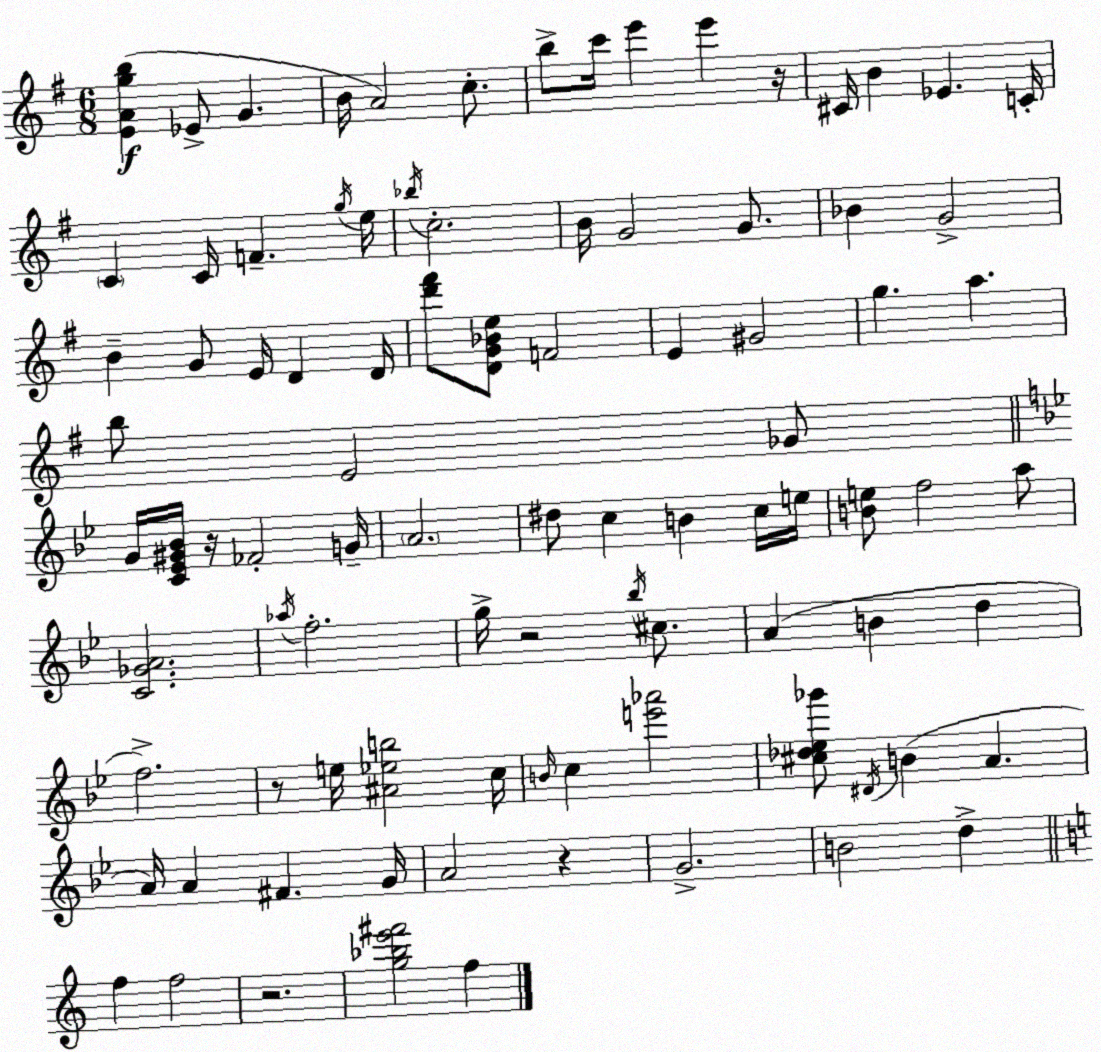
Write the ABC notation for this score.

X:1
T:
M:6/8
L:1/8
K:Em
(!f![EAgb]2 !accent!_E G3 | B/2 A4) .c3/2 | !accent!b c'/2 e'2 e'2 z/2 | ^C/2 B2 _E3 .=C/2 |
C2 C/2 !tenuto!=F3 {/g/2} e/2 | {/_b/2} .c6 | B/2 G4 G3/2 | _B2 !accent!G4 |
!tenuto!B2 G E/2 D2 D/2 | [d'f'] [DG_Be] =F4 | E2 ^G4 | g3 a3 |
b E4 _G ||
K:Bb
G/2 [CE^GB]/2 z/2 ._F4 !tenuto!=G/2 | A6 | ^d c2 =B2 c/2 =e/2 | [=B=e] f4 a |
[C_GA]6 | {/_a/2} .f6 | !accent!g/2 z4 {/b/2} ^c3/2 | (A2 =B2 d2 |
!accent!f6) | z =e/2 [^A_e=b]4 c/2 | {=B/2} c2 [=e'_a']4 | [^c_de_g'] {/^D/2} (=B2 A3 |
A/2) A2 ^F3 G/2 | A4 z2 | !accent!G6 | =B4 !accent!d2 ||
K:C
f2 f4 | z6 | [g_be'^f']4 =f2 |]